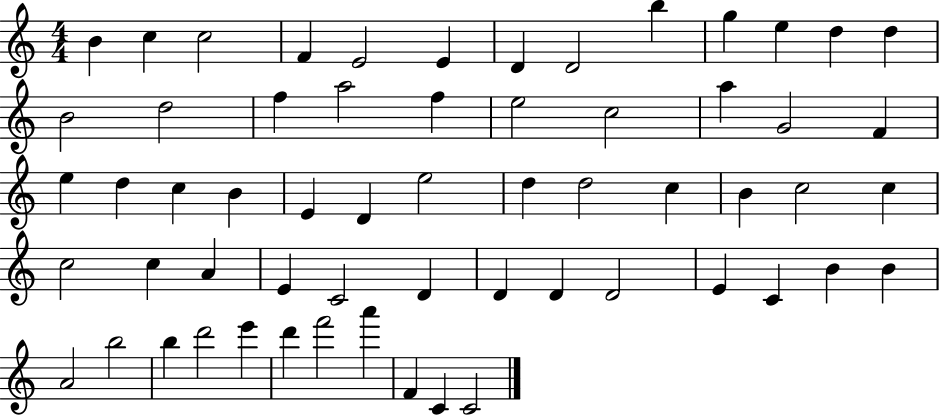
{
  \clef treble
  \numericTimeSignature
  \time 4/4
  \key c \major
  b'4 c''4 c''2 | f'4 e'2 e'4 | d'4 d'2 b''4 | g''4 e''4 d''4 d''4 | \break b'2 d''2 | f''4 a''2 f''4 | e''2 c''2 | a''4 g'2 f'4 | \break e''4 d''4 c''4 b'4 | e'4 d'4 e''2 | d''4 d''2 c''4 | b'4 c''2 c''4 | \break c''2 c''4 a'4 | e'4 c'2 d'4 | d'4 d'4 d'2 | e'4 c'4 b'4 b'4 | \break a'2 b''2 | b''4 d'''2 e'''4 | d'''4 f'''2 a'''4 | f'4 c'4 c'2 | \break \bar "|."
}